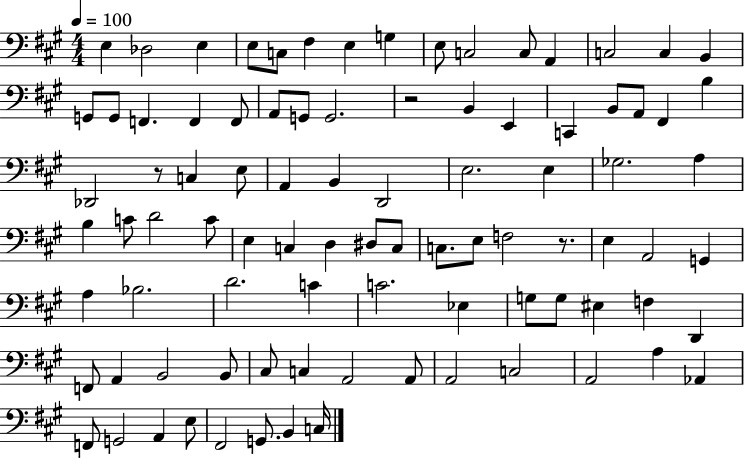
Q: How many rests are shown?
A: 3